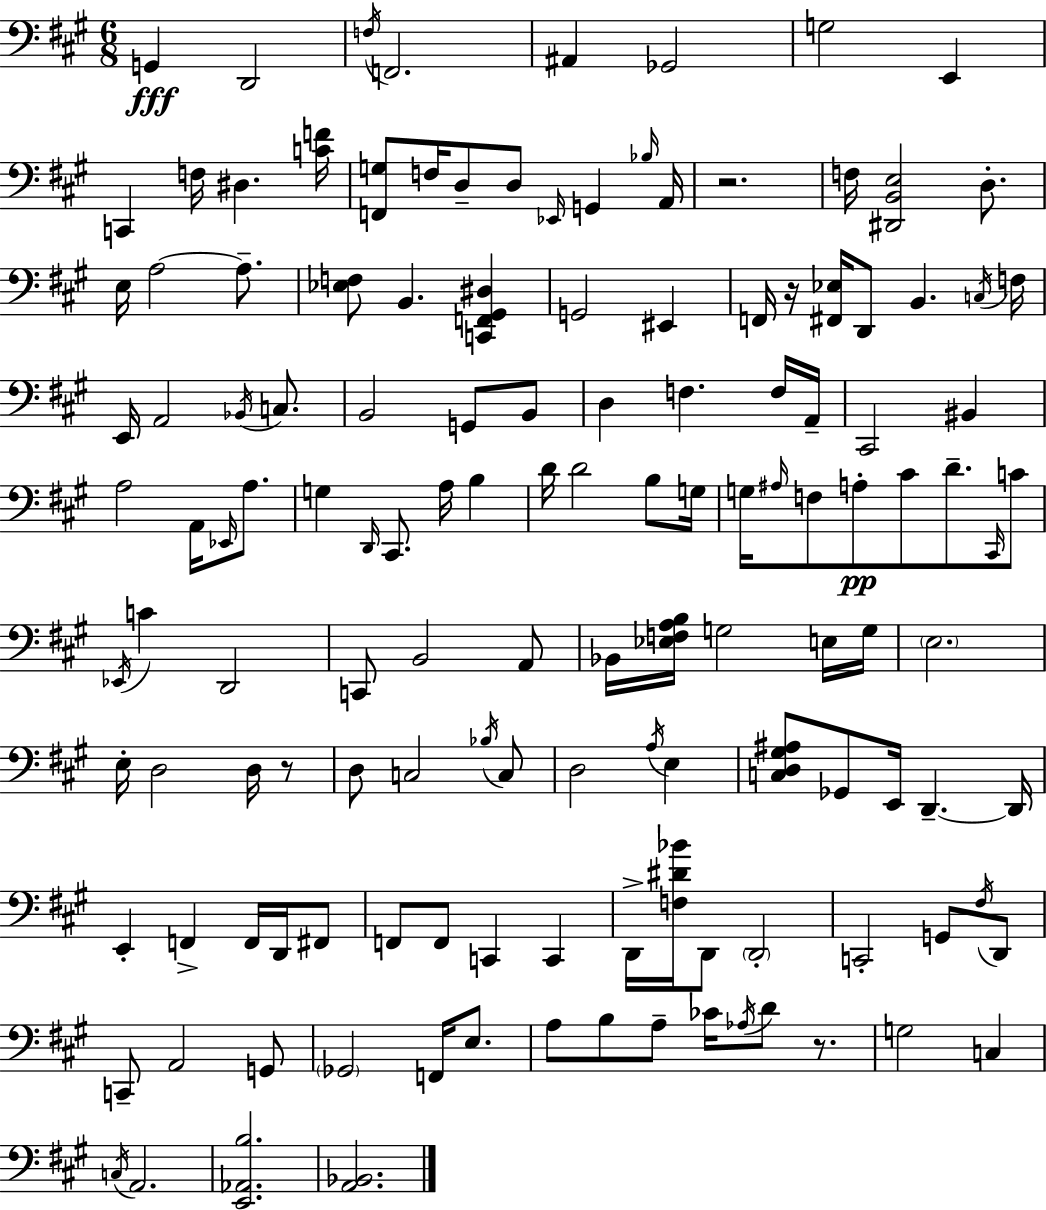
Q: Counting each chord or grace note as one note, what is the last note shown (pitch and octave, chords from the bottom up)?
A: [A2,Bb2]